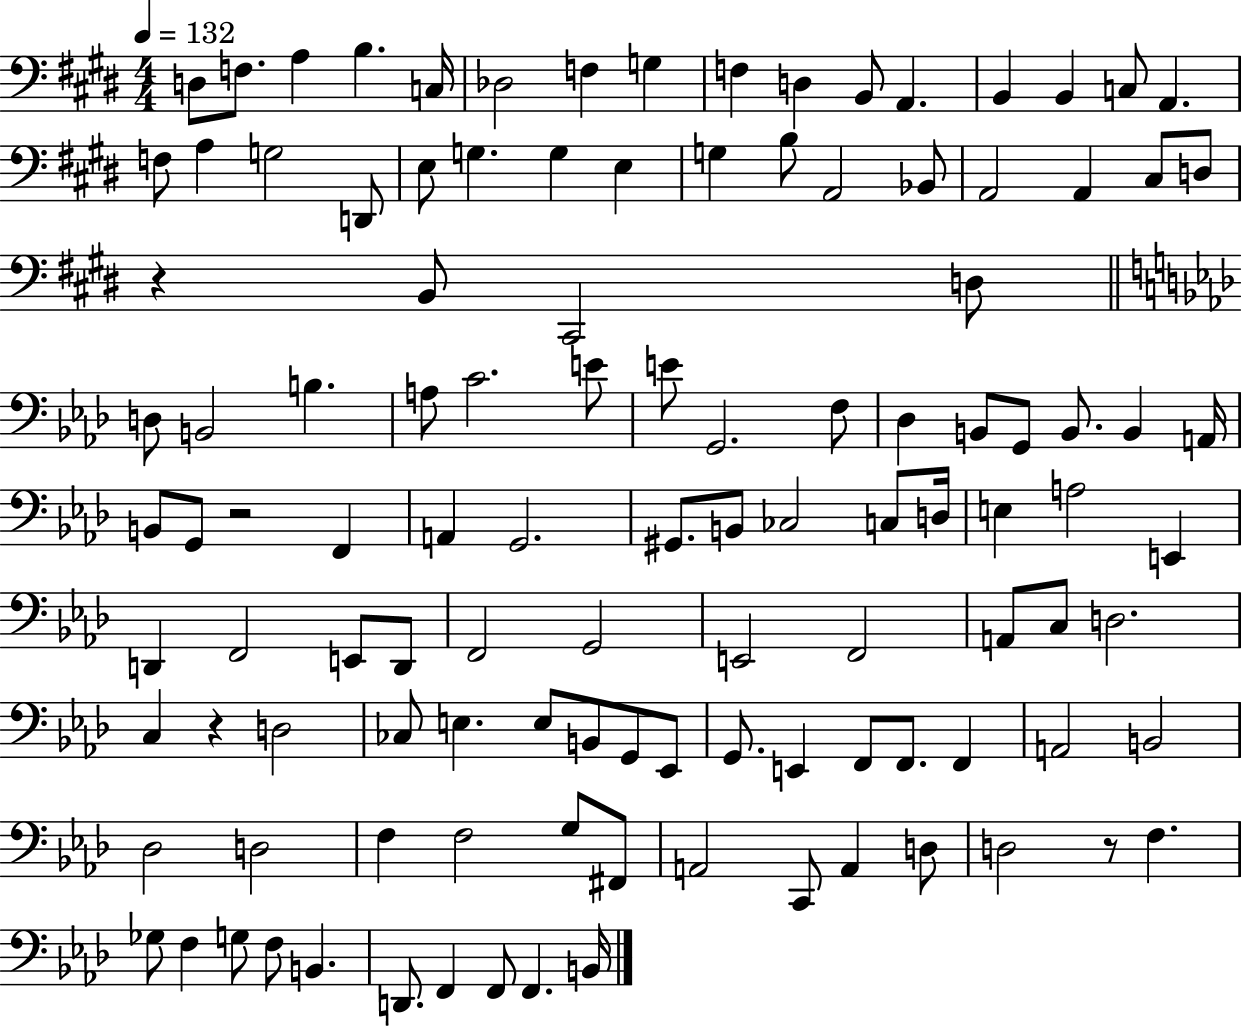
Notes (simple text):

D3/e F3/e. A3/q B3/q. C3/s Db3/h F3/q G3/q F3/q D3/q B2/e A2/q. B2/q B2/q C3/e A2/q. F3/e A3/q G3/h D2/e E3/e G3/q. G3/q E3/q G3/q B3/e A2/h Bb2/e A2/h A2/q C#3/e D3/e R/q B2/e C#2/h D3/e D3/e B2/h B3/q. A3/e C4/h. E4/e E4/e G2/h. F3/e Db3/q B2/e G2/e B2/e. B2/q A2/s B2/e G2/e R/h F2/q A2/q G2/h. G#2/e. B2/e Cb3/h C3/e D3/s E3/q A3/h E2/q D2/q F2/h E2/e D2/e F2/h G2/h E2/h F2/h A2/e C3/e D3/h. C3/q R/q D3/h Cb3/e E3/q. E3/e B2/e G2/e Eb2/e G2/e. E2/q F2/e F2/e. F2/q A2/h B2/h Db3/h D3/h F3/q F3/h G3/e F#2/e A2/h C2/e A2/q D3/e D3/h R/e F3/q. Gb3/e F3/q G3/e F3/e B2/q. D2/e. F2/q F2/e F2/q. B2/s